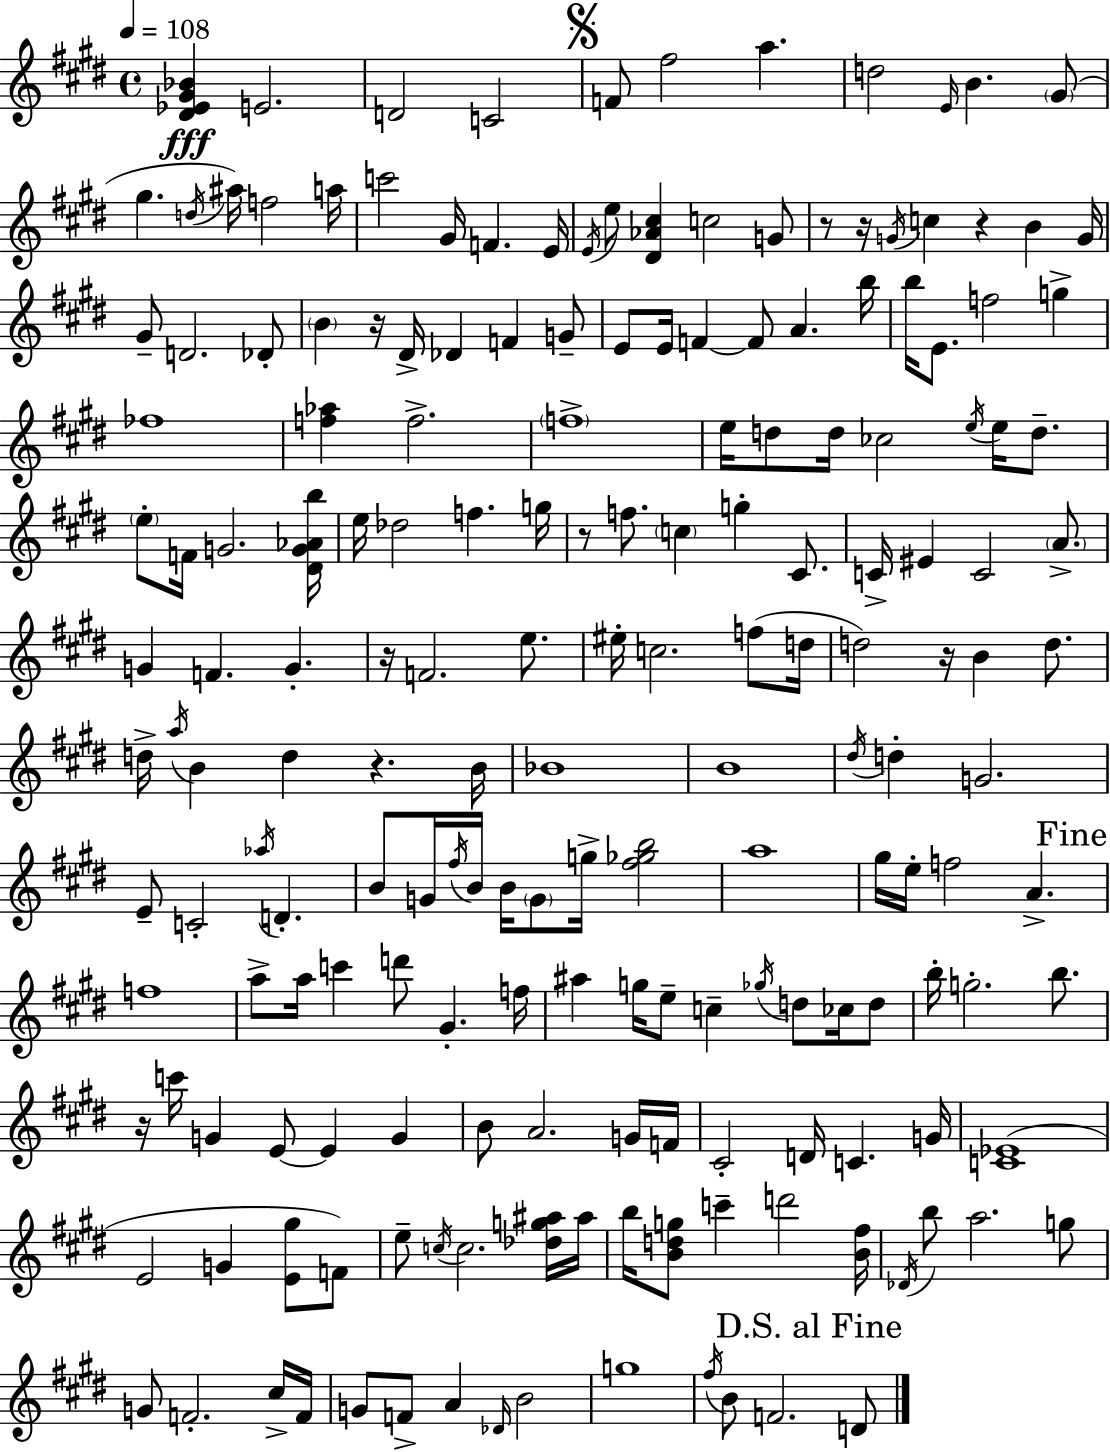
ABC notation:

X:1
T:
M:C
L:1/8
Q:1/4=108
K:E
!fff![D_EG_B]2 =E6 | =D4 =C4 !segno!| =F ^f4 a3 | =d4 {E/2} B3 (G |
g3 {/=d/2} ^a/2) =f4 =a/2 | =c'4 G/2 =F3 E/2 | {/E/2} e [D_Ac]2 =c4 =G | z z/2 {/=G/2} =c2 z2 B2 =G/2 |
!tenuto!G =D6 ._D | B2 z/2 !accent!D/2 _D2 =F2 !tenuto!=G | E E/2 =F2- =F A3 b/2 | b/2 E3/2 =f4 !accent!=g2 |
_f8 | [=f_a]2 !accent!=f6 | !accent!=f8 | e/2 =d =d/2 _c4 {/e/2} e/2 !tenuto!=d3/2 |
.e =F/2 =G6 [D=G_Ab]/2 | e/2 _d4 =f3 =g/2 | z =f3/2 =c2 .=g2 ^C3/2 | !accent!=C/2 ^E2 =C4 !accent!A3/2 |
=G2 =F3 .=G3 | z/2 =F6 e3/2 | .^e/2 =c6 (=f =d/2 | =d4) z/2 B2 =d3/2 |
!accent!=d/2 {/a/2} B2 =d2 z3 B/2 | _B8 | B8 | {/d/2} .=d2 =G6 |
!tenuto!E .=C4 {/_a/2} .=D3 | B =G/2 {/f/2} B/2 B/2 =G !accent!=g/2 [f_gb]4 | a8 | g/2 .e/2 =f4 !accent!A3 "^Fine"|
=f8 | !accent!a a/2 =c'2 =d' .G3 =f/2 | ^a2 =g/2 !tenuto!e !tenuto!=c2 {/_g/2} =d _c/2 =d | .b/2 .=g6 b3/2 |
z/2 =c'/2 =G2 E- E2 =G2 | B A6 =G/2 =F/2 | .C4 =D/2 =C3 =G/2 | ([=C_E]8 |
E4 =G2 [E^g] =F) | !tenuto!e {/=c/2} =c6 [_d=g^a]/2 ^a/2 | b/2 [B=d=g] !tenuto!=c'2 =d'4 [Bf]/2 | {/_D/2} b a6 =g |
=G .=F6 !accent!c/2 =F/2 | =G !accent!=F A2 {_D/2} B4 | =g8 | {/f/2} B =F6 =D "^D.S. al Fine"|]